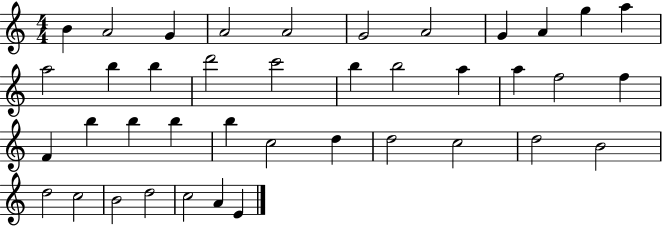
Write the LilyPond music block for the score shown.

{
  \clef treble
  \numericTimeSignature
  \time 4/4
  \key c \major
  b'4 a'2 g'4 | a'2 a'2 | g'2 a'2 | g'4 a'4 g''4 a''4 | \break a''2 b''4 b''4 | d'''2 c'''2 | b''4 b''2 a''4 | a''4 f''2 f''4 | \break f'4 b''4 b''4 b''4 | b''4 c''2 d''4 | d''2 c''2 | d''2 b'2 | \break d''2 c''2 | b'2 d''2 | c''2 a'4 e'4 | \bar "|."
}